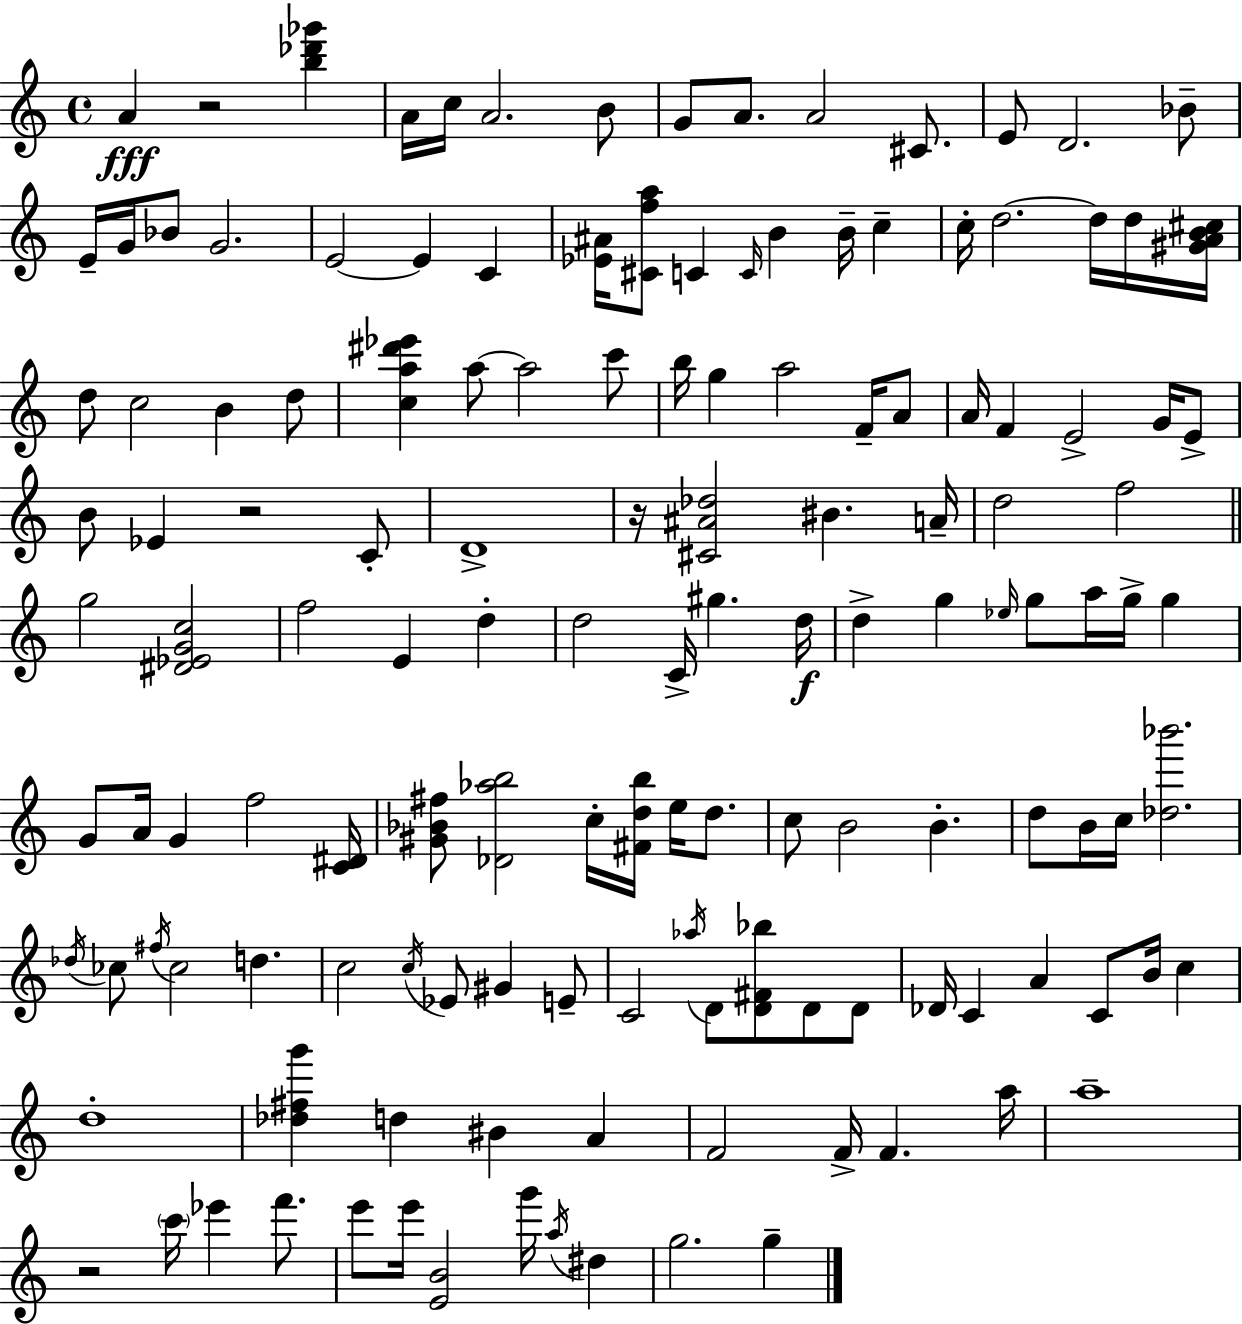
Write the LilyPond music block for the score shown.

{
  \clef treble
  \time 4/4
  \defaultTimeSignature
  \key a \minor
  a'4\fff r2 <b'' des''' ges'''>4 | a'16 c''16 a'2. b'8 | g'8 a'8. a'2 cis'8. | e'8 d'2. bes'8-- | \break e'16-- g'16 bes'8 g'2. | e'2~ e'4 c'4 | <ees' ais'>16 <cis' f'' a''>8 c'4 \grace { c'16 } b'4 b'16-- c''4-- | c''16-. d''2.~ d''16 d''16 <gis' a' b' cis''>16 | \break d''8 c''2 b'4 d''8 | <c'' a'' dis''' ees'''>4 a''8~ a''2 c'''8 | b''16 g''4 a''2 f'16-- a'8 | a'16 f'4 e'2-> g'16 e'8-> | \break b'8 ees'4 r2 c'8-. | d'1-> | r16 <cis' ais' des''>2 bis'4. a'16-- | d''2 f''2 | \break \bar "||" \break \key a \minor g''2 <dis' ees' g' c''>2 | f''2 e'4 d''4-. | d''2 c'16-> gis''4. d''16\f | d''4-> g''4 \grace { ees''16 } g''8 a''16 g''16-> g''4 | \break g'8 a'16 g'4 f''2 <c' dis'>16 | <gis' bes' fis''>8 <des' aes'' b''>2 c''16-. <fis' d'' b''>16 e''16 d''8. | c''8 b'2 b'4.-. | d''8 b'16 c''16 <des'' bes'''>2. | \break \acciaccatura { des''16 } ces''8 \acciaccatura { fis''16 } ces''2 d''4. | c''2 \acciaccatura { c''16 } ees'8 gis'4 e'8-- | c'2 \acciaccatura { aes''16 } d'8 <d' fis' bes''>8 d'8 d'8 | des'16 c'4 a'4 c'8 b'16 c''4 | \break d''1-. | <des'' fis'' g'''>4 d''4 bis'4 a'4 | f'2 f'16-> f'4. a''16 | a''1-- | \break r2 \parenthesize c'''16 ees'''4 f'''8. | e'''8 e'''16 <e' b'>2 g'''16 \acciaccatura { a''16 } dis''4 | g''2. g''4-- | \bar "|."
}